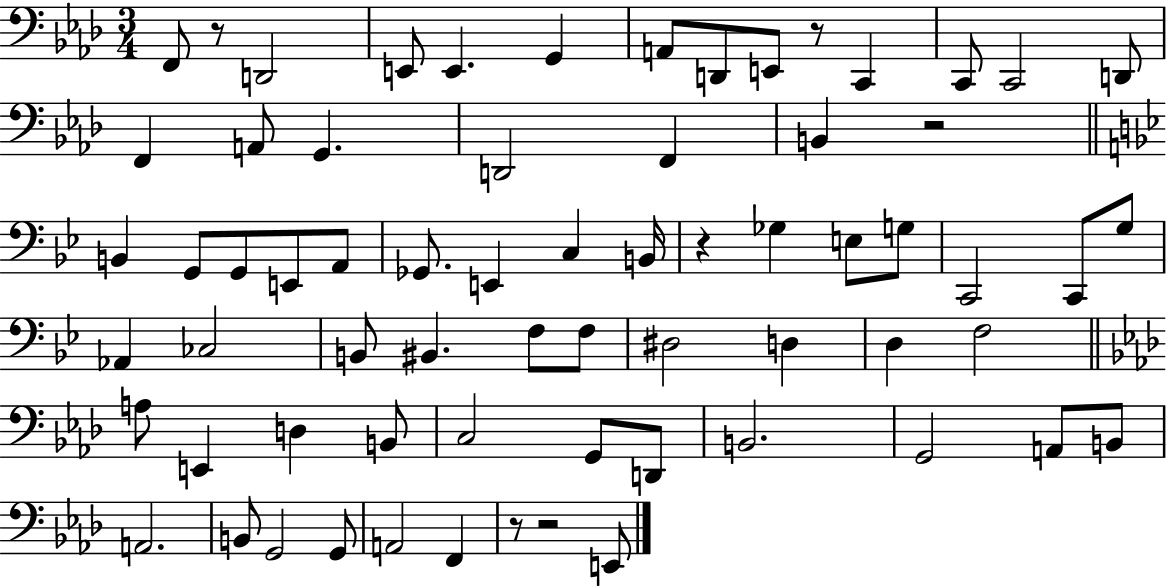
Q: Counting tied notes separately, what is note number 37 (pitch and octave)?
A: B#2